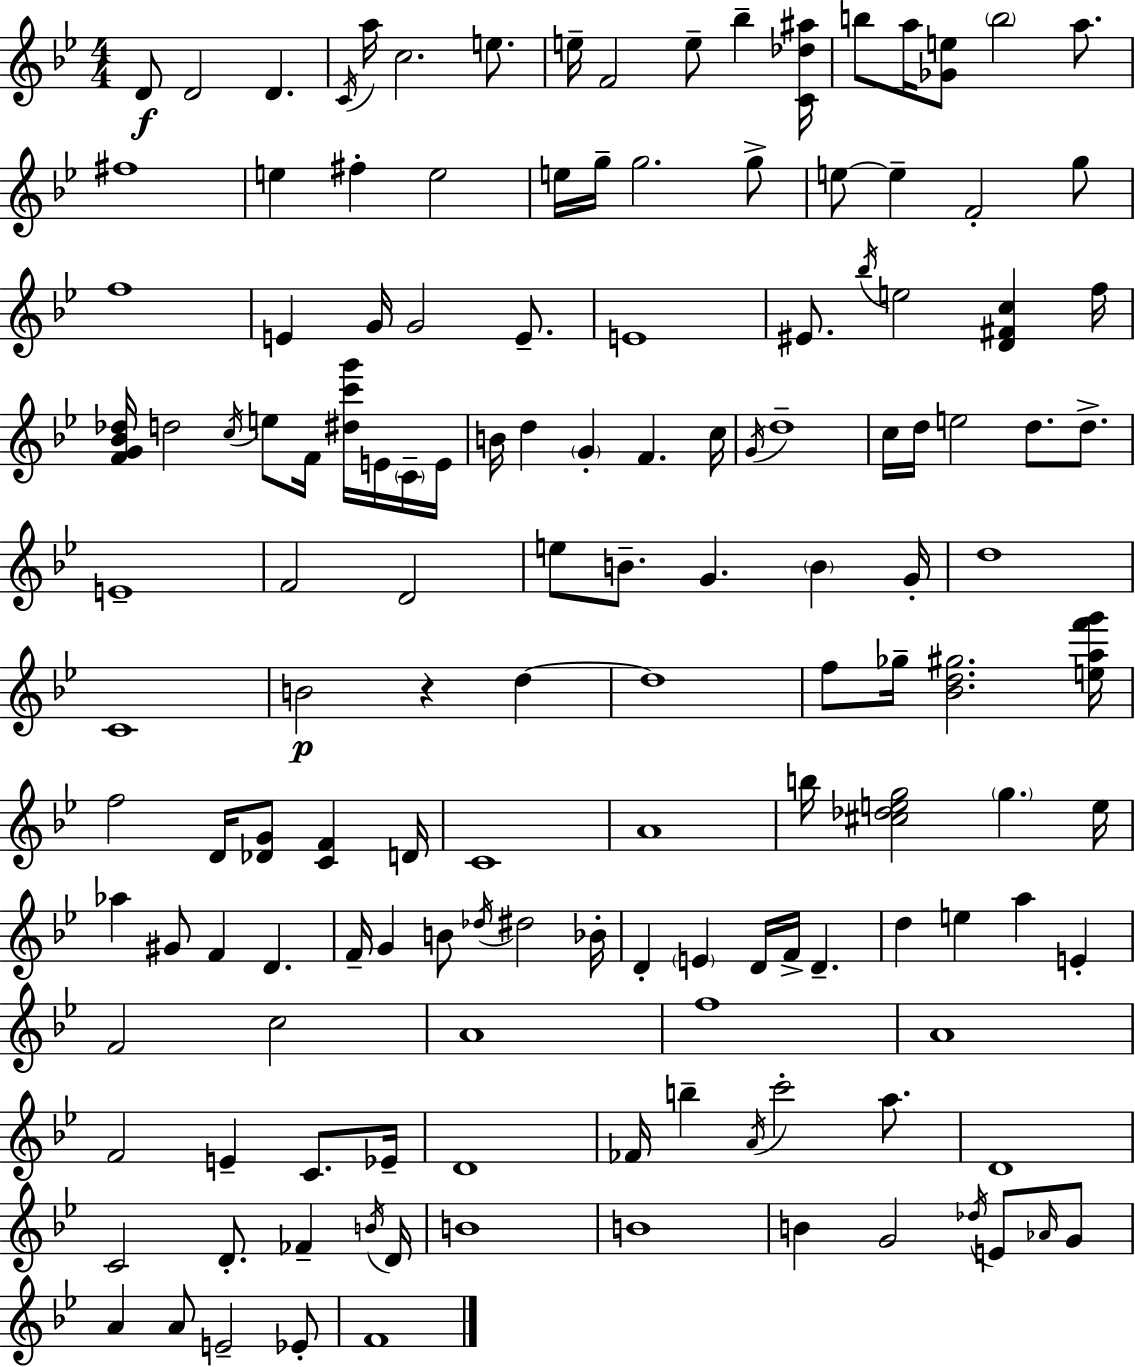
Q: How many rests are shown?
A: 1